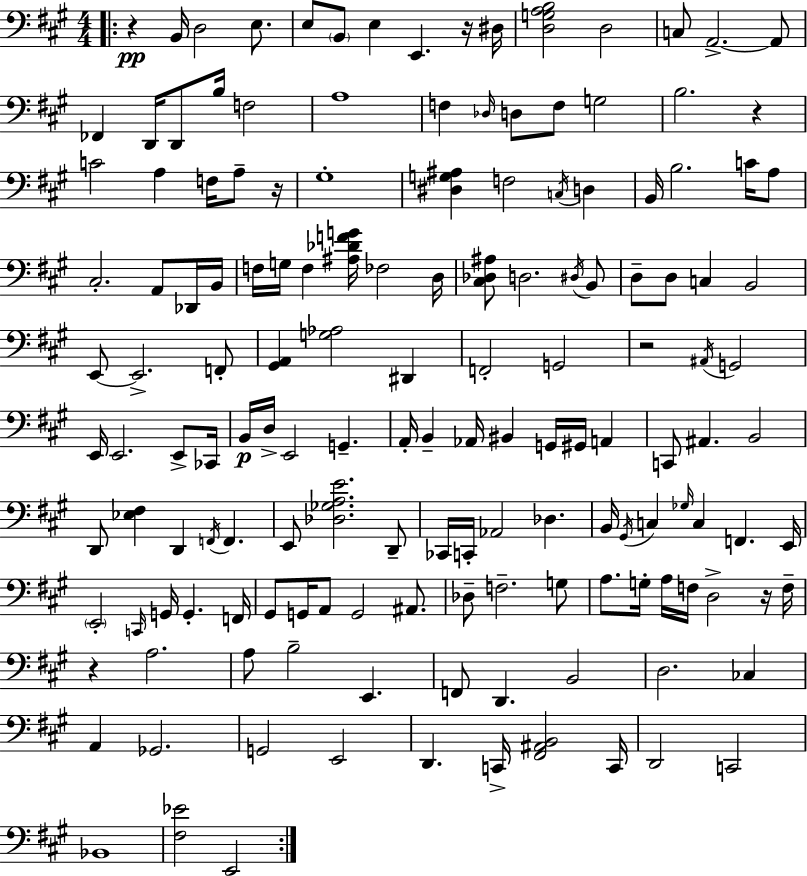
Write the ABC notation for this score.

X:1
T:
M:4/4
L:1/8
K:A clef=bass
|: !pp!z2 B,,/2 D,4 E,3/2 | E, B,, E,2 E,,3 z/2 ^D,/2 | [D,=G,A,B,]4 D,4 | =C, !accent!A,,6- A,, |
_F,,2 D,,/2 D,, B,/2 =F,4 | A,8 | =F,2 {_D,/2} =D, =F, =G,4 | B,6 z2 |
=C4 A,2 =F,/2 !tenuto!A, z/2 | .G,8 | [^D,=G,^A,]2 =F,4 {/=C,/2} =D,2 | B,,/2 B,6 =C/2 A, |
.C,6 A,, _D,,/2 B,,/2 | =F,/2 =G,/2 =F,2 [^A,_D=F=G]/2 _F,4 =D,/2 | [C,_D,^A,] =D,6 {/^D,/2} B,, | !tenuto!D, D, =C,2 B,,4 |
E,,- !accent!E,,6 .=F,, | [G,,A,,]2 [=G,_A,]4 ^D,,2 | .=F,,4 =G,,4 | z4 {/^A,,/2} =G,,4 |
E,,/2 E,,6 !accent!E,, _C,,/2 | !p!B,,/2 !accent!D,/2 E,,4 !tenuto!=G,,3 | .A,,/2 !tenuto!B,,2 _A,,/2 ^B,,2 =G,,/2 ^G,,/2 =A,,2 | =C,, ^A,,3 B,,4 |
D,, [_E,F,]2 D,,2 {/=F,,/2} =F,,3 | E,, [_D,_G,A,E]6 !tenuto!=D,, | _C,,/2 .=C,,/2 _A,,4 _D,3 | B,,/2 {/G,,/2} =C,2 {_G,/2} =C,2 =F,,3 E,,/2 |
.E,,4 {=C,,/2} =G,,/2 .=G,,3 =F,,/2 | G,, =G,,/2 A,, =G,,4 ^A,,3/2 | !tenuto!_D, !tenuto!=F,6 =G, | A,3/2 .=G,/2 A,/2 =F,/2 !accent!D,4 z/2 !tenuto!=F,/2 |
z2 A,6 | A, !tenuto!B,4 E,,3 | =F,, D,,3 B,,4 | D,6 _C,2 |
A,,2 _G,,6 | =G,,4 E,,4 | D,,3 !accent!=C,,/2 [F,,^A,,B,,]4 =C,,/2 | D,,4 =C,,4 |
_B,,8 | [F,_E]4 =E,,4 :|